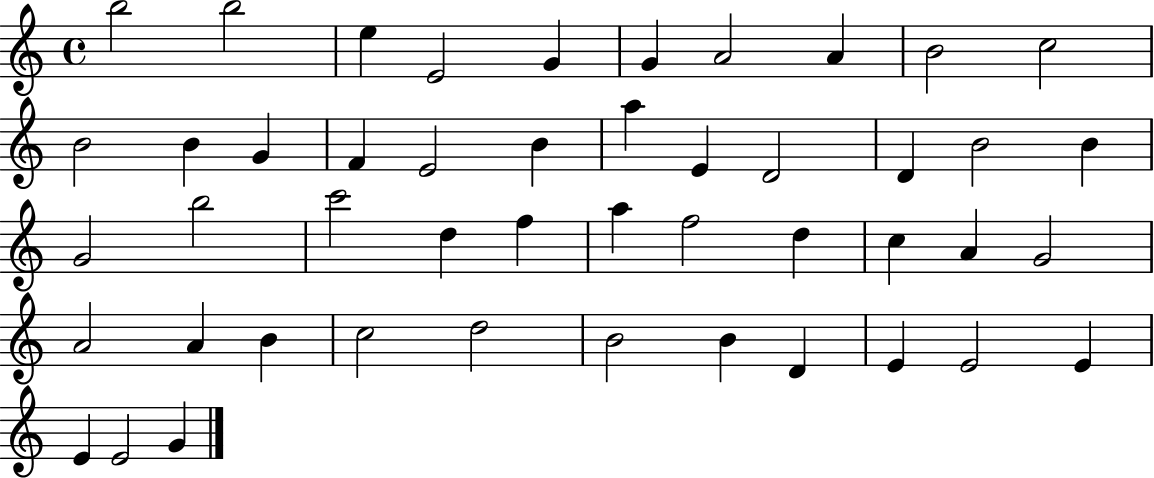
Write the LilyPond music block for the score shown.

{
  \clef treble
  \time 4/4
  \defaultTimeSignature
  \key c \major
  b''2 b''2 | e''4 e'2 g'4 | g'4 a'2 a'4 | b'2 c''2 | \break b'2 b'4 g'4 | f'4 e'2 b'4 | a''4 e'4 d'2 | d'4 b'2 b'4 | \break g'2 b''2 | c'''2 d''4 f''4 | a''4 f''2 d''4 | c''4 a'4 g'2 | \break a'2 a'4 b'4 | c''2 d''2 | b'2 b'4 d'4 | e'4 e'2 e'4 | \break e'4 e'2 g'4 | \bar "|."
}